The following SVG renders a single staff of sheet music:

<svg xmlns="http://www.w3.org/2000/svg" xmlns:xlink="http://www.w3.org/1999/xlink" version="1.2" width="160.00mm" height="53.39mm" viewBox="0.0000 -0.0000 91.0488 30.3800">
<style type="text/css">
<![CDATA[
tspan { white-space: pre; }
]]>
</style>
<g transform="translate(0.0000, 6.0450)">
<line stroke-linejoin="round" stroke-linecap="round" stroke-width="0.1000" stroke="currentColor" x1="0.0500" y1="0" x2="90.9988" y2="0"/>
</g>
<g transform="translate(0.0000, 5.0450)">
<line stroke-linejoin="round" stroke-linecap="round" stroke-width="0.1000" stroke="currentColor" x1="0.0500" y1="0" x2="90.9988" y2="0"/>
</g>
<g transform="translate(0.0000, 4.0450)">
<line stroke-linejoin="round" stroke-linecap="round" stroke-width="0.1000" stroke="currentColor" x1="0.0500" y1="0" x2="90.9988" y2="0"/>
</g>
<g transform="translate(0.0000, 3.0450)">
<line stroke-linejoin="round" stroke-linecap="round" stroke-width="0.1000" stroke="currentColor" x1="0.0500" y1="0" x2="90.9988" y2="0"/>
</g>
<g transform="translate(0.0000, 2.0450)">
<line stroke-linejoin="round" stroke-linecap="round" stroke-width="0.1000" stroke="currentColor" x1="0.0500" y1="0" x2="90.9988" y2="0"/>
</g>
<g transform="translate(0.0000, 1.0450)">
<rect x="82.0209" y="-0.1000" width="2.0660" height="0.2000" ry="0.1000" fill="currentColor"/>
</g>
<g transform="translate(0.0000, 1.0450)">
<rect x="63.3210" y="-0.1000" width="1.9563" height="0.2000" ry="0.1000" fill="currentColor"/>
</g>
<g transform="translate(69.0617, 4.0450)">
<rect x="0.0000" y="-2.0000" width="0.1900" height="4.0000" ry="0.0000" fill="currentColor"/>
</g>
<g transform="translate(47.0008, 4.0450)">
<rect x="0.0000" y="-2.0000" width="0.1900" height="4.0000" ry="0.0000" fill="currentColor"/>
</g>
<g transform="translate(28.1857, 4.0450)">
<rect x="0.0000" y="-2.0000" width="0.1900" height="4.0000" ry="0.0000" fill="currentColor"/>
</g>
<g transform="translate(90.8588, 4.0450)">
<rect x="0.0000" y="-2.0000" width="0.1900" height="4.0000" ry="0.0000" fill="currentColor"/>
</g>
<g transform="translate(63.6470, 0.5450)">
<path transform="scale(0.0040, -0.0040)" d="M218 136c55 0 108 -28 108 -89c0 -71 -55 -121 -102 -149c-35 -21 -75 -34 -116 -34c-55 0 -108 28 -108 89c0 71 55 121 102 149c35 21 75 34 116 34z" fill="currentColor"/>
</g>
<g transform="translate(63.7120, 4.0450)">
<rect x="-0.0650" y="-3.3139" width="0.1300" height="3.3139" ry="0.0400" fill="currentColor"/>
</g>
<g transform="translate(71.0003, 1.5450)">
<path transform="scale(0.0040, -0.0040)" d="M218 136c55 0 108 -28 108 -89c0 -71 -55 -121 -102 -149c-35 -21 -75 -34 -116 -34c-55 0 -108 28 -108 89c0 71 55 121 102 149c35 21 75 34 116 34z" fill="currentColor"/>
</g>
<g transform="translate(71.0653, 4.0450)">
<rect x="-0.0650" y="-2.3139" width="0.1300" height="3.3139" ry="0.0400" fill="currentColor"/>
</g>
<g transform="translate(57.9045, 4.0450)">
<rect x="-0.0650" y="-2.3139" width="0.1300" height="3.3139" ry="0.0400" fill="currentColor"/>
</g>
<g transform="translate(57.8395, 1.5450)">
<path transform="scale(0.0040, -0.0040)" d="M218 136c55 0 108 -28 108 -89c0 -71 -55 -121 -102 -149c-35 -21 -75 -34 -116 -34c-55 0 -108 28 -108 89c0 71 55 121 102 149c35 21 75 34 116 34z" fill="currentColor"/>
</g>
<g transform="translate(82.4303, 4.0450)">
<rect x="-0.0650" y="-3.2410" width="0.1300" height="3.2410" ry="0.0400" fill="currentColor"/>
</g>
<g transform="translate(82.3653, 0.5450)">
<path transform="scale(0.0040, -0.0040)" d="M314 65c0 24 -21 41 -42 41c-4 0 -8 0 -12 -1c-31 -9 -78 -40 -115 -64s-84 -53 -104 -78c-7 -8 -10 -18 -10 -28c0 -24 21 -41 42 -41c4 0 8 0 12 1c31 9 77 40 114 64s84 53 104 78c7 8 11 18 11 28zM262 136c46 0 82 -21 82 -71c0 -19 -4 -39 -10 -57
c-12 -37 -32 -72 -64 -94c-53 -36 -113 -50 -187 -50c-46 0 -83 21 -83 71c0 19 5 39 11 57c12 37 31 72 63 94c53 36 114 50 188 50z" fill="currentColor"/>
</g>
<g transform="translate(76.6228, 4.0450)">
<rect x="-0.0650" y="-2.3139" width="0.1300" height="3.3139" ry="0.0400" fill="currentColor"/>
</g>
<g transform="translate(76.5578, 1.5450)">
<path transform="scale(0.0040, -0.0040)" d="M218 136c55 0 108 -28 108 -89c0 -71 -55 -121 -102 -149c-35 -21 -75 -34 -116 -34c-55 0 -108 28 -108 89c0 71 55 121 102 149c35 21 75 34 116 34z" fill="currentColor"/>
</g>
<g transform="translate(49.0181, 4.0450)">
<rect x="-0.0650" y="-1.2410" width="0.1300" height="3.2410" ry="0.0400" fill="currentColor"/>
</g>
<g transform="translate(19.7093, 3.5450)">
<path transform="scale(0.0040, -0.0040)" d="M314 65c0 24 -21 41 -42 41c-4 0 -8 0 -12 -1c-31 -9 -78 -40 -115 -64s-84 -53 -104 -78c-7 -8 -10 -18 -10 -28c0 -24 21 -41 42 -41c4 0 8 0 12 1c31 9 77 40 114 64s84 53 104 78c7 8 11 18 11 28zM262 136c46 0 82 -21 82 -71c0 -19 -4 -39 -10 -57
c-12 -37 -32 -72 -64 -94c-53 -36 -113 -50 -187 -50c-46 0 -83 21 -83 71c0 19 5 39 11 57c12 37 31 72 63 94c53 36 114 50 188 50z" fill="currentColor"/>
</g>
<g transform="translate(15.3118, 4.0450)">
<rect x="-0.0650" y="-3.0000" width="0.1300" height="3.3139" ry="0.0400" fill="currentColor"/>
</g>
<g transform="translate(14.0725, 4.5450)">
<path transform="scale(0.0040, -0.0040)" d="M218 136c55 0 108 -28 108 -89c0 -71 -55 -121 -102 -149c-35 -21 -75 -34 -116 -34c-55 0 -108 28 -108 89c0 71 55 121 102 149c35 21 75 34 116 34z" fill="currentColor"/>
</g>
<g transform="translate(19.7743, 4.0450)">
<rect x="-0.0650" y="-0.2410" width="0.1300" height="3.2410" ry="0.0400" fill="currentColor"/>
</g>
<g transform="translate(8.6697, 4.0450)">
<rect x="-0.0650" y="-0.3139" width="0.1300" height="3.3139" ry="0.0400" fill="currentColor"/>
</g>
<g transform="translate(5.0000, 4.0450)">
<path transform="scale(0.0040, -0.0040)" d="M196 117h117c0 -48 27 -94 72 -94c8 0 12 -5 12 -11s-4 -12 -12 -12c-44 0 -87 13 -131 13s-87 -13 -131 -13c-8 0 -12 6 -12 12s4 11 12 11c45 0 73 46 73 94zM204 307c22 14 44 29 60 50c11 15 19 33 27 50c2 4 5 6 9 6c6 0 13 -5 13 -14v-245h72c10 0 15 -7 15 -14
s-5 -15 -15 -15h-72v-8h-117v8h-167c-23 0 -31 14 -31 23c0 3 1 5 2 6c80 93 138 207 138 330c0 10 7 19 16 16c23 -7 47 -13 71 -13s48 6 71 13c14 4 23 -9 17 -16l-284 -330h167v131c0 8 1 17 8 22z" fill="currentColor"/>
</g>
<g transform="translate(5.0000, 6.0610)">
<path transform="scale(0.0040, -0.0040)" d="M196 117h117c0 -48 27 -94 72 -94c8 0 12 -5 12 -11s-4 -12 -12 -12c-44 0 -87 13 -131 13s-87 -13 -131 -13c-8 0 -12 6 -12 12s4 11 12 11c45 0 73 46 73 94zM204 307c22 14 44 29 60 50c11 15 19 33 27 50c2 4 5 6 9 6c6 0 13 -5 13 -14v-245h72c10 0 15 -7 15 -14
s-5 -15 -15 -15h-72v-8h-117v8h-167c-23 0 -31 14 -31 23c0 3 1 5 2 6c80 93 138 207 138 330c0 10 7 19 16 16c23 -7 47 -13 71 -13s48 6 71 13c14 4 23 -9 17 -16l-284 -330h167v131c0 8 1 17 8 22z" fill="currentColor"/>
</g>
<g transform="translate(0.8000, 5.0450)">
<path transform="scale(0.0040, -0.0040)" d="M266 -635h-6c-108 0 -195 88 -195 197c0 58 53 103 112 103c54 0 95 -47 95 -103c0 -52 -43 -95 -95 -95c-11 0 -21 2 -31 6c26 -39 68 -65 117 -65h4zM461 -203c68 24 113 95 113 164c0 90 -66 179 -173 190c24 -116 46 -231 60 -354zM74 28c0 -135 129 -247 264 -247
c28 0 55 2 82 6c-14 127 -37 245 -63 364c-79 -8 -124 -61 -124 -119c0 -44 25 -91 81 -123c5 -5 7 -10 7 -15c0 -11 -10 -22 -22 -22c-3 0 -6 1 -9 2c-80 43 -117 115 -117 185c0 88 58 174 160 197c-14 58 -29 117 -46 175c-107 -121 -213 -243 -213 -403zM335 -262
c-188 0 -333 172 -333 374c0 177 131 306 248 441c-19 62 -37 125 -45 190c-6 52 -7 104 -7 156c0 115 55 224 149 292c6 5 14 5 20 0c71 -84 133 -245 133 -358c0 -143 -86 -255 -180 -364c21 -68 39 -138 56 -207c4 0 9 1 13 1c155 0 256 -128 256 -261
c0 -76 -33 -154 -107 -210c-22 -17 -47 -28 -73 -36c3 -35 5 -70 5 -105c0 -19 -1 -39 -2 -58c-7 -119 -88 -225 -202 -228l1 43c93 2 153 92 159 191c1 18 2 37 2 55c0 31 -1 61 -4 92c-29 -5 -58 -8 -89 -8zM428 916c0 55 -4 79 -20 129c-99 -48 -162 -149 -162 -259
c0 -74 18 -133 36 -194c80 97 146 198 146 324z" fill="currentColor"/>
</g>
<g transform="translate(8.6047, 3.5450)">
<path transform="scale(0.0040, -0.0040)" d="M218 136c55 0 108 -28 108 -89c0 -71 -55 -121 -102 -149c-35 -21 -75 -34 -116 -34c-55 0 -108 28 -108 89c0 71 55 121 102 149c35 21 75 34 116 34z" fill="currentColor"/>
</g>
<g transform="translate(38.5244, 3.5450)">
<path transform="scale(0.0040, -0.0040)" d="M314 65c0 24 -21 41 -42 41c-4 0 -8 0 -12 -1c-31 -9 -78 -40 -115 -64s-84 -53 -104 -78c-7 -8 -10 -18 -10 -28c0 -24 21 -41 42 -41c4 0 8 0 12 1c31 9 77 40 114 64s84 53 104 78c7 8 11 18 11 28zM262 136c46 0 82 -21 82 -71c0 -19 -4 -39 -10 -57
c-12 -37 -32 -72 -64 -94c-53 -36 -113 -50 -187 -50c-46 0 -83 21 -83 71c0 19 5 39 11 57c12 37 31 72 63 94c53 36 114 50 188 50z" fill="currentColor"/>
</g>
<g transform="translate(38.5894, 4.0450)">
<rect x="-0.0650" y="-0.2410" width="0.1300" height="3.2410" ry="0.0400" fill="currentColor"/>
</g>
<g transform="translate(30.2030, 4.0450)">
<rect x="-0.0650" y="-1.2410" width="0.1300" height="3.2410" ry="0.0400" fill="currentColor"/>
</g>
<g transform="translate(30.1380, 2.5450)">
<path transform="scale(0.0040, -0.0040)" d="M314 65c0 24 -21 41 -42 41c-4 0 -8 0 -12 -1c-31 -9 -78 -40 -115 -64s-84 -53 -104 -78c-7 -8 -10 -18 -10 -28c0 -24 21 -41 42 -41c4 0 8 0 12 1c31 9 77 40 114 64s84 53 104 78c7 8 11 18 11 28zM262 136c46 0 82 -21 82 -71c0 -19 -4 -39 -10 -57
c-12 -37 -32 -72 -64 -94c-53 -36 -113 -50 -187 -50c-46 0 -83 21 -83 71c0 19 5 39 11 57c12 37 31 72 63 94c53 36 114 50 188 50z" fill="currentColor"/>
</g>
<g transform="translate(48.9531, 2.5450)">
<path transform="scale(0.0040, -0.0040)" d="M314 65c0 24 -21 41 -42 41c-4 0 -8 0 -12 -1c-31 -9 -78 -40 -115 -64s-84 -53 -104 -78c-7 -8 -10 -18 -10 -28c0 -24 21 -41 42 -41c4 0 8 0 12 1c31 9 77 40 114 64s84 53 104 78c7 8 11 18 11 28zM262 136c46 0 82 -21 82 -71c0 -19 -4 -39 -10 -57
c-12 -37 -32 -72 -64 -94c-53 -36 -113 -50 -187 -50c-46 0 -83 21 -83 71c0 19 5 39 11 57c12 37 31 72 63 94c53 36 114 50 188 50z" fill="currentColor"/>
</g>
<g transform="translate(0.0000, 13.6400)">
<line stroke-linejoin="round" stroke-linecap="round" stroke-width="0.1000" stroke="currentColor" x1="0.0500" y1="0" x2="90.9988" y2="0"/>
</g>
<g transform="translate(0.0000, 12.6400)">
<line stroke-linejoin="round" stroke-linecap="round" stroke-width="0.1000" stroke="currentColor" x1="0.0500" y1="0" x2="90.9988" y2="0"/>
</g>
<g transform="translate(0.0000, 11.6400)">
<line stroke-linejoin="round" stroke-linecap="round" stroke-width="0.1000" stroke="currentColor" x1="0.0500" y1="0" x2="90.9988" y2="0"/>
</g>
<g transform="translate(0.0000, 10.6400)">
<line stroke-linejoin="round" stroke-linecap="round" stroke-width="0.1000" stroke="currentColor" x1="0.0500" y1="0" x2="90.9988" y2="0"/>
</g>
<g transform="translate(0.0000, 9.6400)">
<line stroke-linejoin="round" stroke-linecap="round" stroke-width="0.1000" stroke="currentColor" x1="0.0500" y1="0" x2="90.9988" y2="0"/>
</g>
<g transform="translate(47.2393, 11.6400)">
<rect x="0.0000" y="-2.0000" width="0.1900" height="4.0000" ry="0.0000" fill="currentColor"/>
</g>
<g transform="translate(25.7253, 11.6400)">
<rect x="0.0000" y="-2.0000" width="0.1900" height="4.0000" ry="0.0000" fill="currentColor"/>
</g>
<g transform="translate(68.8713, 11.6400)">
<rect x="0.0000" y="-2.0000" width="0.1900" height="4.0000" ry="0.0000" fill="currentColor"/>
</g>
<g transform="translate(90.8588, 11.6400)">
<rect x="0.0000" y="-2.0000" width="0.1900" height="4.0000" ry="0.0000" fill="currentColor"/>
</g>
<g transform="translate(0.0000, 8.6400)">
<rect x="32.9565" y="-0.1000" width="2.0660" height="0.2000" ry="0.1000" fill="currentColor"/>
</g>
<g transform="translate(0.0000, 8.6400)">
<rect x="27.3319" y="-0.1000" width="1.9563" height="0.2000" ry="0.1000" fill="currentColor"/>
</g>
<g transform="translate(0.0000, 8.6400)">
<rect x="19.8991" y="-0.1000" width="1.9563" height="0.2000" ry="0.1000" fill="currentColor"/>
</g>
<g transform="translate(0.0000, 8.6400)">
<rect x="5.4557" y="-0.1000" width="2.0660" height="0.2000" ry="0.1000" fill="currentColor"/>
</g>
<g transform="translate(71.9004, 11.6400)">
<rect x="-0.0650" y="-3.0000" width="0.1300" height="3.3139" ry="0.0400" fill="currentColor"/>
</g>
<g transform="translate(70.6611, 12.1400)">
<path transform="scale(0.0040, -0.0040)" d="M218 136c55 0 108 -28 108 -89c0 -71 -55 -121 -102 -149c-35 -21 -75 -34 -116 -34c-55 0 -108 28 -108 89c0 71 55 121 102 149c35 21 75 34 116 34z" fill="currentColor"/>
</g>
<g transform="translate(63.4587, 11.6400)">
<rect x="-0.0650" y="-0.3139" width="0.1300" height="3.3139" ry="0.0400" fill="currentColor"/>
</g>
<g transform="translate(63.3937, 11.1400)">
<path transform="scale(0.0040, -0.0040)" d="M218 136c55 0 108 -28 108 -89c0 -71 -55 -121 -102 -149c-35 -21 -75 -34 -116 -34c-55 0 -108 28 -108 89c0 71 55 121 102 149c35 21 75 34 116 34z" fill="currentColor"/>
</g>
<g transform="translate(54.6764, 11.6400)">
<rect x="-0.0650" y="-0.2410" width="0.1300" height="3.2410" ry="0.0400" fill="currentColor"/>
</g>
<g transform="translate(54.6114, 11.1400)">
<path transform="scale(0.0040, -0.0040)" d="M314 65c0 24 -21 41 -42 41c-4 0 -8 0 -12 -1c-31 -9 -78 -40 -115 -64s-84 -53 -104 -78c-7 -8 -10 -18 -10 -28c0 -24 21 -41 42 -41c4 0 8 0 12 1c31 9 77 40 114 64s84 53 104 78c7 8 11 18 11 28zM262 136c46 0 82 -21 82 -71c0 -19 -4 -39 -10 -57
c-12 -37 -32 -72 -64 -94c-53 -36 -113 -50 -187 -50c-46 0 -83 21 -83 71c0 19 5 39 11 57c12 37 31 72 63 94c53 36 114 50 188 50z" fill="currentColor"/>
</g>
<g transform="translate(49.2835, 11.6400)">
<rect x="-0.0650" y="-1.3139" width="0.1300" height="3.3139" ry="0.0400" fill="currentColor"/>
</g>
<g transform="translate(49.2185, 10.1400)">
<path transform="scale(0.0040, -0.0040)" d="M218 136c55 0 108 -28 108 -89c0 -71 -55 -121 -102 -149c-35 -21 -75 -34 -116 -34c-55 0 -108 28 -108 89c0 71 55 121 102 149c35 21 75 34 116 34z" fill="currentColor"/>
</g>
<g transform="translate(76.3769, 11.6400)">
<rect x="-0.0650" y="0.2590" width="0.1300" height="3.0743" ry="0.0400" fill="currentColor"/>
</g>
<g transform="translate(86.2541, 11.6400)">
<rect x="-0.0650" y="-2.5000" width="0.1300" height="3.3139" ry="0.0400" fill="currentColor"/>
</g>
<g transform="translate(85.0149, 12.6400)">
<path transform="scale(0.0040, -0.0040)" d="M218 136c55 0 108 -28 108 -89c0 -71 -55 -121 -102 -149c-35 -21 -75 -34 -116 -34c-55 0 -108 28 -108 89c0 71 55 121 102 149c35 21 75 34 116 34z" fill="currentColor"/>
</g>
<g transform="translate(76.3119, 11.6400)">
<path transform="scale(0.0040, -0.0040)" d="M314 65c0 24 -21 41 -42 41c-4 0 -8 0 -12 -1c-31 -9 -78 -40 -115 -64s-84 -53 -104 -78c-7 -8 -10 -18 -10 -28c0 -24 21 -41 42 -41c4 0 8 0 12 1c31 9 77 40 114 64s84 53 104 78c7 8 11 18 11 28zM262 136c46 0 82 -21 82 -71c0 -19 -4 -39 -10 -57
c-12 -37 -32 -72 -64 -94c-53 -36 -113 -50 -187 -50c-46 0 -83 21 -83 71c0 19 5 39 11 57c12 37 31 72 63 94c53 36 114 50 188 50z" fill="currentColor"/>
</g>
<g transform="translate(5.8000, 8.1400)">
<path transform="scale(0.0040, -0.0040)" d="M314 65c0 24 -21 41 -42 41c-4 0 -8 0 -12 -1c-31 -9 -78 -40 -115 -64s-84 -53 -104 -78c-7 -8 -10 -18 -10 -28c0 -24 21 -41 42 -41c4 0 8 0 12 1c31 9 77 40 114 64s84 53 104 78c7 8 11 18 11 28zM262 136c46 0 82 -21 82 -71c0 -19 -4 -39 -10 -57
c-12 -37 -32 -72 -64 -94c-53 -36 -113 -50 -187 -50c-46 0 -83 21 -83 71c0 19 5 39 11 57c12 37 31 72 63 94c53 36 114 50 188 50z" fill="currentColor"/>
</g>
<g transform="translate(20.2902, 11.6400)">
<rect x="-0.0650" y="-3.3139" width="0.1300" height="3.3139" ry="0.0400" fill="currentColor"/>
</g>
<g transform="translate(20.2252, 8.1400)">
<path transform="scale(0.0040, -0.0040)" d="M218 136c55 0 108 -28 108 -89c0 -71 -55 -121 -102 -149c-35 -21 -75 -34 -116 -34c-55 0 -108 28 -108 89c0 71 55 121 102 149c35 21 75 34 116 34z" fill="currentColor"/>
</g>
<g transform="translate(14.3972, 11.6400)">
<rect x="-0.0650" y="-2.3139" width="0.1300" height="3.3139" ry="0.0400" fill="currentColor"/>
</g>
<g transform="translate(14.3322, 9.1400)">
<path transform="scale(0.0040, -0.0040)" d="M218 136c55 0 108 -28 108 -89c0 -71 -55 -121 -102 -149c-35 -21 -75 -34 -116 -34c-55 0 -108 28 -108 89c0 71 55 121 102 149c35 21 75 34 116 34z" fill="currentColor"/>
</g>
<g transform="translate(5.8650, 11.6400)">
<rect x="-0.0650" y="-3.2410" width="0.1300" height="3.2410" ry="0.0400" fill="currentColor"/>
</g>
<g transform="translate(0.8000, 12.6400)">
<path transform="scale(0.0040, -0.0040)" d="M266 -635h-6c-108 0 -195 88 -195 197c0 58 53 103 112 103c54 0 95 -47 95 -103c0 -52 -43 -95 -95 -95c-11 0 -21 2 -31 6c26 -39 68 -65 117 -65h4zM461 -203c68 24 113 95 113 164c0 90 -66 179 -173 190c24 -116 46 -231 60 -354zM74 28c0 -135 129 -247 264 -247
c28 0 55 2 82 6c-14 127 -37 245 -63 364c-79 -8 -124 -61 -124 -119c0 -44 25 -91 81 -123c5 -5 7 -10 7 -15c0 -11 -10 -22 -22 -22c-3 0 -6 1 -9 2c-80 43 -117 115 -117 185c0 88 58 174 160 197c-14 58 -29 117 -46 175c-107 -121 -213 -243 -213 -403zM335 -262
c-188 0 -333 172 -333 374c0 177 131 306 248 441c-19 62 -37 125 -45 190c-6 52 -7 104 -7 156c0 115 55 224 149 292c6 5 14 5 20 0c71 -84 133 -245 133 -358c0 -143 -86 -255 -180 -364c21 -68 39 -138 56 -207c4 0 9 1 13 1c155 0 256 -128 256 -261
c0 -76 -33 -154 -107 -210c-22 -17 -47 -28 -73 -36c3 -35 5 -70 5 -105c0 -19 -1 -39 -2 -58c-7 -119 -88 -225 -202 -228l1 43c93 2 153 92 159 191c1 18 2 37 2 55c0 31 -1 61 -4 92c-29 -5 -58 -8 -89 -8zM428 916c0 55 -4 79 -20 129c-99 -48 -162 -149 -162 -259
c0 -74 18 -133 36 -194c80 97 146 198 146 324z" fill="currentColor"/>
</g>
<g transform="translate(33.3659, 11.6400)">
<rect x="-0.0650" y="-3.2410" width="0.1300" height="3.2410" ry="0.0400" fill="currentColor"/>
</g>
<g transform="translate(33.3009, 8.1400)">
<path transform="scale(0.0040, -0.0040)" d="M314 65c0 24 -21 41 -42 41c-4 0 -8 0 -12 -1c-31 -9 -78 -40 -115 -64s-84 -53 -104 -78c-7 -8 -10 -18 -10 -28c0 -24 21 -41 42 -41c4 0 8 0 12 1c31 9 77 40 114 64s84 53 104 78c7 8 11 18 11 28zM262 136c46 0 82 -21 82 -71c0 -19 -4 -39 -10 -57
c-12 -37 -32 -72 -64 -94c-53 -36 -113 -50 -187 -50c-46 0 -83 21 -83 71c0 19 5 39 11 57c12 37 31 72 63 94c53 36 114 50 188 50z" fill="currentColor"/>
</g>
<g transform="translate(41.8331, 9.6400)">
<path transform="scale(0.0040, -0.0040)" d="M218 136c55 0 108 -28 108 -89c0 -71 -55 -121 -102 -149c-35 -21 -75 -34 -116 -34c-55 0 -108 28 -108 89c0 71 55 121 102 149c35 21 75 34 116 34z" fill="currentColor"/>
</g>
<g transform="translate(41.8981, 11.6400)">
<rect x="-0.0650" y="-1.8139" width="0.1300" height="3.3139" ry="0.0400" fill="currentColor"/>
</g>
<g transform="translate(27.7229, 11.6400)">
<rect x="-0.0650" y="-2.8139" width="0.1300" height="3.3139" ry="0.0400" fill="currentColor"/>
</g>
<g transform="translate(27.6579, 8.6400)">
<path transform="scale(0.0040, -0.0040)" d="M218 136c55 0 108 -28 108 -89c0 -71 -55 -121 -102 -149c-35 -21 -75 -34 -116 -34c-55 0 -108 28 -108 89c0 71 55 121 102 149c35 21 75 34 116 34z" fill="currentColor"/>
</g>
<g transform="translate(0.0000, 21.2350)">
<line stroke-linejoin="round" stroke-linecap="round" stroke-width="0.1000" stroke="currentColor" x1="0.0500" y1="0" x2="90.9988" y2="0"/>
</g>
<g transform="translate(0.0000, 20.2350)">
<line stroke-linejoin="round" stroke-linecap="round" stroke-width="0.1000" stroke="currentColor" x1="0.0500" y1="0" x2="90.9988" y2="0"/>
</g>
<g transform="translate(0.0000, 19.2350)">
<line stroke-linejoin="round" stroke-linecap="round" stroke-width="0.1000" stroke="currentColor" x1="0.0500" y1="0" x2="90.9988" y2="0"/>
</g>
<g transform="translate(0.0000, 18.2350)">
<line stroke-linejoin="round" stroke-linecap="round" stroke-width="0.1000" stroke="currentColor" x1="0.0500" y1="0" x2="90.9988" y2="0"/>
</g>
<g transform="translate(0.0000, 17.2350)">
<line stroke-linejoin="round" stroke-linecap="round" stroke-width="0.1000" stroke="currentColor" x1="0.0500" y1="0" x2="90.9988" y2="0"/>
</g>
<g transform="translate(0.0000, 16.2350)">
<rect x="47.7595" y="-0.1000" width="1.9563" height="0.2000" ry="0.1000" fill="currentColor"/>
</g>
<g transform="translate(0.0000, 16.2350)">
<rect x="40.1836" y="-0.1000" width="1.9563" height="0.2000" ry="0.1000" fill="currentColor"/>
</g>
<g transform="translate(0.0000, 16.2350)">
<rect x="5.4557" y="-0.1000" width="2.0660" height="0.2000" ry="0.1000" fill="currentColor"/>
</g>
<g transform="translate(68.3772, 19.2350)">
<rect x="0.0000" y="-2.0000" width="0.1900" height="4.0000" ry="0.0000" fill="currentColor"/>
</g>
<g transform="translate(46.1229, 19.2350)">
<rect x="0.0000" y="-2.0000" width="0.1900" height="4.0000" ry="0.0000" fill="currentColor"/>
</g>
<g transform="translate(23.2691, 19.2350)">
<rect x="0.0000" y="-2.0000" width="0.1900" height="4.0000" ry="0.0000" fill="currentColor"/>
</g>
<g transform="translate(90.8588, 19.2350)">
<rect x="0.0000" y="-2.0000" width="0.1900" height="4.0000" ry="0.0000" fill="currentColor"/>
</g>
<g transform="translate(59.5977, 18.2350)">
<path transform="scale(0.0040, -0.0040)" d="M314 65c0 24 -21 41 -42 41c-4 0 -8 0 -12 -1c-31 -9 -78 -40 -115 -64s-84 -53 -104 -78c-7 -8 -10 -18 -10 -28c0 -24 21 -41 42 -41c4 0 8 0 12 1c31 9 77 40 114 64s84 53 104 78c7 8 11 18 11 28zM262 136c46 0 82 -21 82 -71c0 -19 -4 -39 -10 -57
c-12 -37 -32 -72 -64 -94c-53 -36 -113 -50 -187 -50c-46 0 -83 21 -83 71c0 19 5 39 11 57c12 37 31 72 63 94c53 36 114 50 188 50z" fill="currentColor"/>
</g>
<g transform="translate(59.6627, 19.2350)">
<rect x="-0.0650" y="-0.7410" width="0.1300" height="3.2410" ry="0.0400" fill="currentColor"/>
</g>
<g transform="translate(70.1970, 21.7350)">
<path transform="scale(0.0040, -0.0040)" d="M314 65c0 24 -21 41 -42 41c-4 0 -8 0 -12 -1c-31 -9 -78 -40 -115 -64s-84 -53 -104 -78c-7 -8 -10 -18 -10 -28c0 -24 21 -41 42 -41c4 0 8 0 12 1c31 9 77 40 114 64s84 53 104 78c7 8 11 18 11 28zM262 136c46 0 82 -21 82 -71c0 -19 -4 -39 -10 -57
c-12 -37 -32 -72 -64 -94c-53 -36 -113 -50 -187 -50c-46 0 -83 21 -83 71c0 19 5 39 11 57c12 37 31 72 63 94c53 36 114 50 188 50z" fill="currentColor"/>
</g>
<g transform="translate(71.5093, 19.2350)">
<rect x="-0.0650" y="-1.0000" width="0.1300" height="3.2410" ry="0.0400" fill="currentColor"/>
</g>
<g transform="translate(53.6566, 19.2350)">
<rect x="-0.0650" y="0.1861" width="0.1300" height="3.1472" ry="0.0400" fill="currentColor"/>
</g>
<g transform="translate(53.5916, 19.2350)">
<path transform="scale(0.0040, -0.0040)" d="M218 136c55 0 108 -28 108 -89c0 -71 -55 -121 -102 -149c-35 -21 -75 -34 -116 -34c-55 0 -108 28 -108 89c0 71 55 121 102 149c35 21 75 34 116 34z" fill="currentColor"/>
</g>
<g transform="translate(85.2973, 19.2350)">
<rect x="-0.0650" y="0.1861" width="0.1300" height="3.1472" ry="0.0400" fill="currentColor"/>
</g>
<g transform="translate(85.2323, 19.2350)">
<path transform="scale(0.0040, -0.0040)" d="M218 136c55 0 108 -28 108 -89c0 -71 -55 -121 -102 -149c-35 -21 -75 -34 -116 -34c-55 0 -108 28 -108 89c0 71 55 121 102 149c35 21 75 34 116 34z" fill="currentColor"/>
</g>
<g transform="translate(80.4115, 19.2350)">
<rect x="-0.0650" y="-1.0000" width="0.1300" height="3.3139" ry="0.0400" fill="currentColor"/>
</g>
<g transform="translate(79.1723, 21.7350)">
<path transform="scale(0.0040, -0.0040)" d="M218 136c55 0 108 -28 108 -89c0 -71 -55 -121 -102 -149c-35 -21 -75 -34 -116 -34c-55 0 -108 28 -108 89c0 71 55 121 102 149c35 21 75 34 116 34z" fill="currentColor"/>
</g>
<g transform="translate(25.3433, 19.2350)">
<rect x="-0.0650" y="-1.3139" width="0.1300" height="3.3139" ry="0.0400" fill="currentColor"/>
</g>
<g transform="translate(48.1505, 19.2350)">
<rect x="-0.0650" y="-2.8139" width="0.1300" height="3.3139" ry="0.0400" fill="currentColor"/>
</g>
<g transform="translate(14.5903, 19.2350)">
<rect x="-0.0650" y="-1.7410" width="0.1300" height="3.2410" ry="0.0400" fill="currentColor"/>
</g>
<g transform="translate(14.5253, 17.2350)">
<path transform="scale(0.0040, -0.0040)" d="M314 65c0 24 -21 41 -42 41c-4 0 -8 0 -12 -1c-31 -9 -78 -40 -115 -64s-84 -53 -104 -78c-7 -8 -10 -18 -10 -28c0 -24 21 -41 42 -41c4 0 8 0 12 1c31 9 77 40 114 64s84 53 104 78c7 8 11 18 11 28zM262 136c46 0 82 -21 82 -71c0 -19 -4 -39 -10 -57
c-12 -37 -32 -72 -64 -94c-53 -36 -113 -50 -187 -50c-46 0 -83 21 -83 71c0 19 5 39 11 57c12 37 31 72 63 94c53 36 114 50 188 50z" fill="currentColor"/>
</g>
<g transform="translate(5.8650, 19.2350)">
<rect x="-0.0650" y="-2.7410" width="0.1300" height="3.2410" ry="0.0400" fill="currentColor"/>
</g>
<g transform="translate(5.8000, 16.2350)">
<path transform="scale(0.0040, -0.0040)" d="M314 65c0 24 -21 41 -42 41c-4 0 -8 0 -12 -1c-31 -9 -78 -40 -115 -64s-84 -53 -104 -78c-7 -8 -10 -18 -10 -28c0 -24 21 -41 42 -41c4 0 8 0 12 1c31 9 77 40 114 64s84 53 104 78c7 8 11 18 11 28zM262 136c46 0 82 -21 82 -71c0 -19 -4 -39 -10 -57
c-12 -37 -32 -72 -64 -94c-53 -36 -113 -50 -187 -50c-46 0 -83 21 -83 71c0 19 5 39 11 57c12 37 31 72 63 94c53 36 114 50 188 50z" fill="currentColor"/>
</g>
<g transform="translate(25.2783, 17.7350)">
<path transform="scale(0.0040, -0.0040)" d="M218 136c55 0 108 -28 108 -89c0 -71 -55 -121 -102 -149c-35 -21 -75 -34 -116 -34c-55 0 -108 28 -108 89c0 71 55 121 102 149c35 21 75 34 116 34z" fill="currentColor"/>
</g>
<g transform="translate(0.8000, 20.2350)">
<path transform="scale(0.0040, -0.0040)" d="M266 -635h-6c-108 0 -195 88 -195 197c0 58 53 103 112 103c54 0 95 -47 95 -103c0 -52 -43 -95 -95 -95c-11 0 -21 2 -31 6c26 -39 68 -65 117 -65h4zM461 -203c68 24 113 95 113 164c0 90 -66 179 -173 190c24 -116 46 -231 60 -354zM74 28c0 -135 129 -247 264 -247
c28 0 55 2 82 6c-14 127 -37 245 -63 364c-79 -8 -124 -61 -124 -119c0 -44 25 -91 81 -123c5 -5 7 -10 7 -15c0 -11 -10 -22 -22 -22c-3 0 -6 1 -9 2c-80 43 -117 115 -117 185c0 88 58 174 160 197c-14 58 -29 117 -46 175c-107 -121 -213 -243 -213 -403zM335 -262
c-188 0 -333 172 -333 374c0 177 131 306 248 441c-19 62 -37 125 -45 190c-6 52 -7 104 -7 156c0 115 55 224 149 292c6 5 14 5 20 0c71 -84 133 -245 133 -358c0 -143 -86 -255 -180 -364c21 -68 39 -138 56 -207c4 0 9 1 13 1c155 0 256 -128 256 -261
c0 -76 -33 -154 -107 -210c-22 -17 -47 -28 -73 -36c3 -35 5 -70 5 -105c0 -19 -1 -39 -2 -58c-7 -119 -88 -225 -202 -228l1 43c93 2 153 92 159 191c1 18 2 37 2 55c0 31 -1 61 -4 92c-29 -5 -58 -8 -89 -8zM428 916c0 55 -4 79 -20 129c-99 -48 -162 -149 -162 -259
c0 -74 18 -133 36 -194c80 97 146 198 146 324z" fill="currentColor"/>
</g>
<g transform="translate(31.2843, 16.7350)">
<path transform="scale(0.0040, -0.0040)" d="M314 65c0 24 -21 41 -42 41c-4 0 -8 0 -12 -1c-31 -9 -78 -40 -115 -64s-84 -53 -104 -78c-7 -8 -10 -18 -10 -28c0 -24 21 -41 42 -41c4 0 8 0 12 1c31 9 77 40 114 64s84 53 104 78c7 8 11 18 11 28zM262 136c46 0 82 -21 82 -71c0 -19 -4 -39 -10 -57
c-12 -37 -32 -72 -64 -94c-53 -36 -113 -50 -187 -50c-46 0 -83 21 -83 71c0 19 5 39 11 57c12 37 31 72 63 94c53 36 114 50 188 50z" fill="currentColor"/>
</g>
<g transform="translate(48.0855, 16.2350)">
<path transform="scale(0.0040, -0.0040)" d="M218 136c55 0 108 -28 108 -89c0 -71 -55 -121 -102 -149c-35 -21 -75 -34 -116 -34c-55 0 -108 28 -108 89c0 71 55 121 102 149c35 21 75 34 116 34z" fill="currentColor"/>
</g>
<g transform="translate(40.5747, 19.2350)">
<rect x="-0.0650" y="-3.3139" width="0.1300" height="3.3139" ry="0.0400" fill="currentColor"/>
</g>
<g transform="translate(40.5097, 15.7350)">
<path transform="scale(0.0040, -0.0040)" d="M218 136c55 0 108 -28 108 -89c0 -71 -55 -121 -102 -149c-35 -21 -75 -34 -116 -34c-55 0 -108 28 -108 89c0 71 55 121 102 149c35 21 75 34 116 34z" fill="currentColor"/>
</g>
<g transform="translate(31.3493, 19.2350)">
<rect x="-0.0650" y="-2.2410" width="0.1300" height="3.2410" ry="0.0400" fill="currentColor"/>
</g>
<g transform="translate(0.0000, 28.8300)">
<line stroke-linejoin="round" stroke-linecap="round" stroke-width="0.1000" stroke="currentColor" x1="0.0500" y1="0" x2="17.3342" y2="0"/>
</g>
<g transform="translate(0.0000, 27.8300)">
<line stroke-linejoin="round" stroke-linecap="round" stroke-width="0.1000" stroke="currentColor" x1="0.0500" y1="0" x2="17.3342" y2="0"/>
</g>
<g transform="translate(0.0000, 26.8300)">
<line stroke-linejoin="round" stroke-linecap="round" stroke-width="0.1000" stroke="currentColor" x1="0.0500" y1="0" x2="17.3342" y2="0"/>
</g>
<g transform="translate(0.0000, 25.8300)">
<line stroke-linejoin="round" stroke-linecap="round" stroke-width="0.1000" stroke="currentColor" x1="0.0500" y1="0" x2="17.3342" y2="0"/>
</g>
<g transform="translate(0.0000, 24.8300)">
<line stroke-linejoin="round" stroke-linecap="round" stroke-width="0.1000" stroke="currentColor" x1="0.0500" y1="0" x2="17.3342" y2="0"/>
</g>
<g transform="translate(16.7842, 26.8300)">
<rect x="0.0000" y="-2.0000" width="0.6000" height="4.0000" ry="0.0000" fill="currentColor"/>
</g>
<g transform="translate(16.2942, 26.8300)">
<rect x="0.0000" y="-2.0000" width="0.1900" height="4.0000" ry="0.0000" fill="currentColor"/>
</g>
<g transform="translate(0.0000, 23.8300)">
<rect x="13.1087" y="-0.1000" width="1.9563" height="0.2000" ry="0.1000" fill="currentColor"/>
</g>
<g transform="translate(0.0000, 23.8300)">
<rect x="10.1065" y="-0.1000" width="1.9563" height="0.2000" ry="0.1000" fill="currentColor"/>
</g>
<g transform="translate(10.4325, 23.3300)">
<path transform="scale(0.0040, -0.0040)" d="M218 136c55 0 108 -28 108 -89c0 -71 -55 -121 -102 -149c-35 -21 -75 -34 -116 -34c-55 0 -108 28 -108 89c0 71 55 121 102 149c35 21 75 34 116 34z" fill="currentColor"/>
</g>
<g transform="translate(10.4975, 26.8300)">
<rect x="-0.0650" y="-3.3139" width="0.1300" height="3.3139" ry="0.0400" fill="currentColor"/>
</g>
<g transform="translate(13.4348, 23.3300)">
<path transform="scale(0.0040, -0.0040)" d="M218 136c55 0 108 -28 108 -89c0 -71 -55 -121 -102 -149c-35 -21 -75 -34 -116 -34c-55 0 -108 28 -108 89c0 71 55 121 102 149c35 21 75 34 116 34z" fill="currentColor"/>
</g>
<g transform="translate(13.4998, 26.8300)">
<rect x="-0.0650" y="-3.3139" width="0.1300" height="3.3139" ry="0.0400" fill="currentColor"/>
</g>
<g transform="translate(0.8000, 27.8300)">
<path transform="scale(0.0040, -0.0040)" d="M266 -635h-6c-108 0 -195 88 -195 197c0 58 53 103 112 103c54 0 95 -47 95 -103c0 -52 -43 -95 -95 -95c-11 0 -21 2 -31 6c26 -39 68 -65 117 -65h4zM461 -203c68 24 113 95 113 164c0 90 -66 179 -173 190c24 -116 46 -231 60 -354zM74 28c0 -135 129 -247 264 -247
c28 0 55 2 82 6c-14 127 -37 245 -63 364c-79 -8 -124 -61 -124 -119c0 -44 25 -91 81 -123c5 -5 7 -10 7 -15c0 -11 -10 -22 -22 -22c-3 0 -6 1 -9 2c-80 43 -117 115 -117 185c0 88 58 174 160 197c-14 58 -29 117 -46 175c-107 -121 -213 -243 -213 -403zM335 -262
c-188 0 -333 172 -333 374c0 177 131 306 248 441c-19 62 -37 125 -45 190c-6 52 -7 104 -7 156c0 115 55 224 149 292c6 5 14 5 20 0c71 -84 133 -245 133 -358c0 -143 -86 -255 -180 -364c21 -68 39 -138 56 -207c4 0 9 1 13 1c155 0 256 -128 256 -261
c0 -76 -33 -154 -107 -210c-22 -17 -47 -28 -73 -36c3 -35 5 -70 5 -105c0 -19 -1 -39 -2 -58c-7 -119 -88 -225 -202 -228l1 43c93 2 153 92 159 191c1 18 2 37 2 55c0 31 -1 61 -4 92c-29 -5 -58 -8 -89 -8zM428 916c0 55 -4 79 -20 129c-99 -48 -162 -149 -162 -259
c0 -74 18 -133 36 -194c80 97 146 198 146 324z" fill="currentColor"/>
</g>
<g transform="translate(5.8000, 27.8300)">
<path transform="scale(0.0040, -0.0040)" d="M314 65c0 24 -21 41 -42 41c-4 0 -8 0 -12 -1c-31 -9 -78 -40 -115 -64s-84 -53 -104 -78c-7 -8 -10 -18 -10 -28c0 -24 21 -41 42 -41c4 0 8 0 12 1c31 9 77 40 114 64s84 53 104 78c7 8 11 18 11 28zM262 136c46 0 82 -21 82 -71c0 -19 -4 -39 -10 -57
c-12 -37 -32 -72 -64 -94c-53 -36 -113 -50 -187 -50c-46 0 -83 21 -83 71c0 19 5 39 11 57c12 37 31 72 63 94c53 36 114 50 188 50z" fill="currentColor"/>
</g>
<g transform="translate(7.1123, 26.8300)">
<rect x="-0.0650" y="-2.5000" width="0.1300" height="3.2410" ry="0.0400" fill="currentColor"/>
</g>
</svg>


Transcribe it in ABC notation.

X:1
T:
M:4/4
L:1/8
K:C
c2 A2 c4 | e4 c4 | e4 g2 b2 | g2 g2 b4 |
b4 g2 b2 | a2 b4 f2 | e2 c4 c2 | A2 B4 G2 |
a4 f4 | e2 g4 b2 | a2 B2 d4 | D4 D2 B2 |
G4 b2 b2 |]